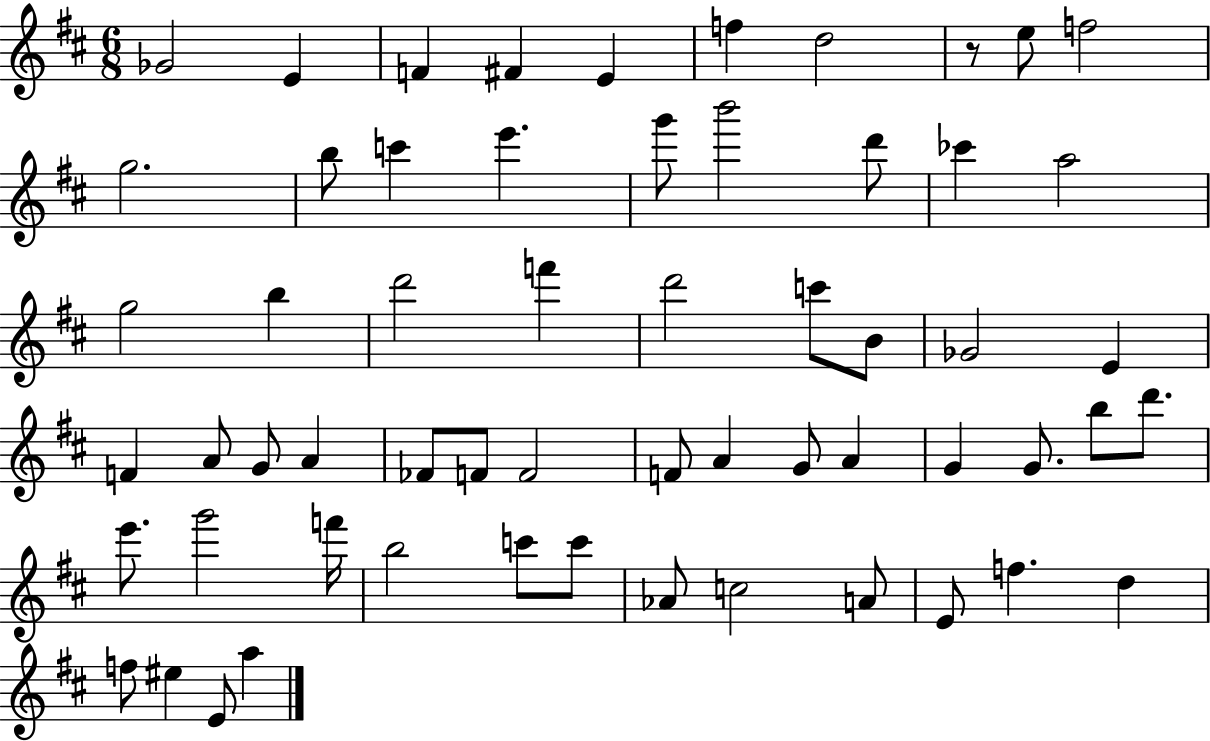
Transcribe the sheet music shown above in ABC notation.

X:1
T:
M:6/8
L:1/8
K:D
_G4 E2 | =F2 ^F2 E2 | =f2 d4 | z e =f4 |
g6 | b =c'2 e'3 | g' b'4 d' | _c'2 a4 |
g4 b2 | d'4 =f'2 | d'4 =c' B | _G4 E2 |
=F2 A G A2 | _F =F =F4 | =F A2 G A2 | G2 G3/2 b d'3/2 |
e'3/2 g'4 =f'/2 | b4 =c' =c' | _A =c4 =A | E =f3 d2 |
=f ^e2 =E a2 |]